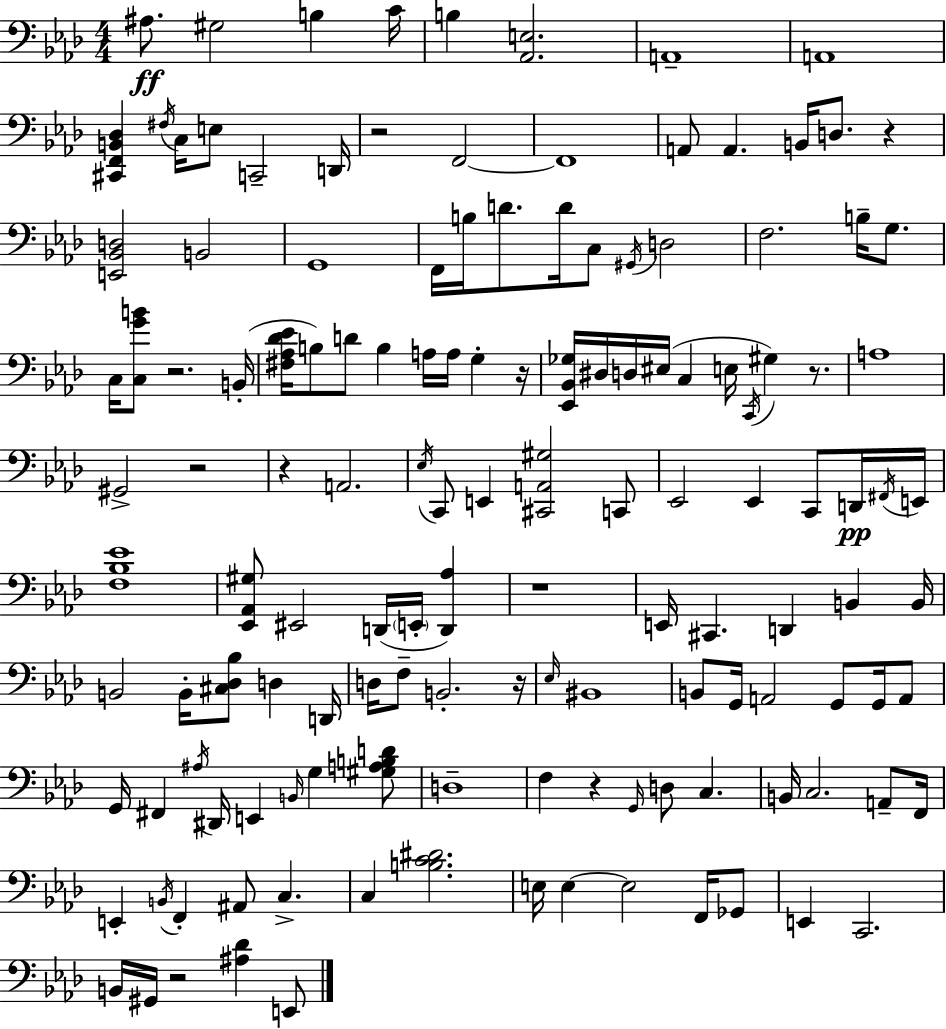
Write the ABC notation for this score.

X:1
T:
M:4/4
L:1/8
K:Fm clef=bass
!ff!^A,3/2 ^G,4 =B,2 C/2 | =B,2 [A,,=E,]6 | !tenuto!=A,,8 | =A,,8 |
[^C,,F,,=B,,D,]2 {/^F,/2} =C,/2 =E, !tenuto!=C,,4 =D,,/2 | z4 F,,4- | F,,8 | =A,, =A,,3 =B,,/2 =D,3/2 z2 |
[=E,,B,,=D,]4 =B,,4 | G,,8 | F,,/2 =B,/2 =D3/2 =D/2 C, {/^G,,/2} =D,4 | F,6 !tenuto!=B,/2 G,3/2 |
C,/2 [C,G=B] z6 (.=B,,/2 | [^F,A,DE]/2 =B,) =D =B,2 =A,/2 =A,/2 .G,2 z/2 | [E,,B,,_G,]/2 ^D,/2 =D,/2 (^E,/2 C,2 =E,/2 {/C,,/2} ^G,2) z3/2 | =A,8 |
!accent!^G,,4 z4 | z2 =A,,6 | {/E,/2} C,, =E,,2 [^C,,=A,,^G,]4 =C,, | E,,4 E,,2 C,, !pp!=D,,/2 {/^F,,/2} =E,,/2 |
[F,B,E]8 | [E,,A,,^G,] ^E,,4 (=D,,/2 .=E,,/2 [=D,,A,]2) | z8 | =E,,/2 ^C,,3 =D,,2 =B,,2 =B,,/2 |
=B,,4 .=B,,/2 [^C,D,_B,] =D,2 =D,,/2 | =D,/2 !tenuto!F, .=B,,6 z/2 | {E,/2} ^B,,8 | =B,, G,,/2 =A,,4 G,, G,,/2 =A,, |
G,,/2 ^F,,2 {/^A,/2} ^D,,/2 =E,,2 {=B,,/2} G,2 [^G,=A,=B,=D] | !tenuto!=D,8 | F,2 z2 {G,,/2} =D, C,3 | =B,,/2 C,6 !tenuto!=A,, F,,/2 |
.=E,,2 {/=B,,/2} .F,,2 ^A,, !accent!C,3 | C,2 [=B,C^D]6 | =E,/2 =E,2- =E,4 F,,/2 _G,, | =E,,2 C,,6 |
=B,,/2 ^G,,/2 z4 [^A,D]2 =E,, |]